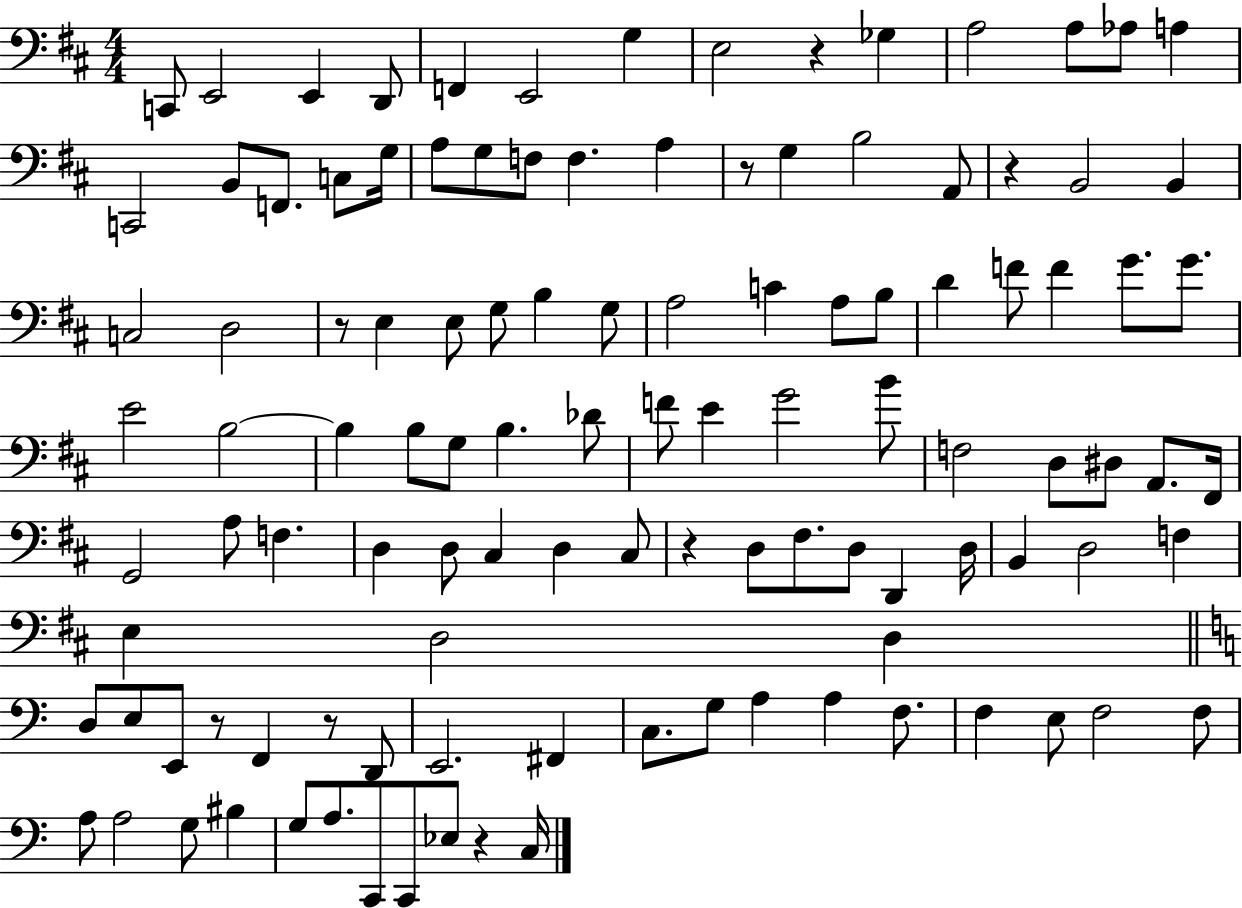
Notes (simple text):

C2/e E2/h E2/q D2/e F2/q E2/h G3/q E3/h R/q Gb3/q A3/h A3/e Ab3/e A3/q C2/h B2/e F2/e. C3/e G3/s A3/e G3/e F3/e F3/q. A3/q R/e G3/q B3/h A2/e R/q B2/h B2/q C3/h D3/h R/e E3/q E3/e G3/e B3/q G3/e A3/h C4/q A3/e B3/e D4/q F4/e F4/q G4/e. G4/e. E4/h B3/h B3/q B3/e G3/e B3/q. Db4/e F4/e E4/q G4/h B4/e F3/h D3/e D#3/e A2/e. F#2/s G2/h A3/e F3/q. D3/q D3/e C#3/q D3/q C#3/e R/q D3/e F#3/e. D3/e D2/q D3/s B2/q D3/h F3/q E3/q D3/h D3/q D3/e E3/e E2/e R/e F2/q R/e D2/e E2/h. F#2/q C3/e. G3/e A3/q A3/q F3/e. F3/q E3/e F3/h F3/e A3/e A3/h G3/e B#3/q G3/e A3/e. C2/e C2/e Eb3/e R/q C3/s